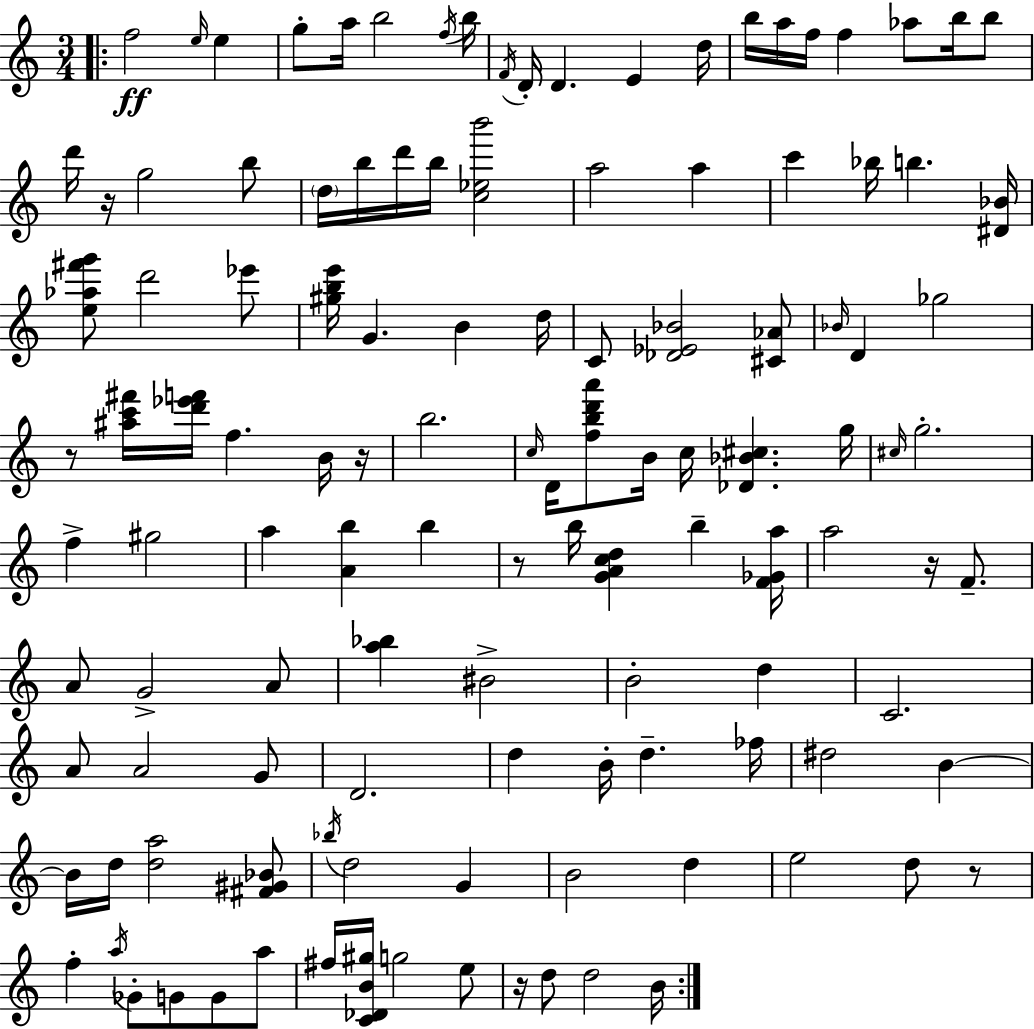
X:1
T:
M:3/4
L:1/8
K:Am
|: !ff!f4 {e/2} e2 | .g a/2 b4 {/f/2} b/2 | {/F/2} .D/2 D3 E2 d/2 | b/2 a/2 f/2 f2 _a b/2 b |
d'/2 z/2 g4 b | d/2 b/2 d'/2 b/2 [c_eb']4 | a4 a2 | c'2 _b/2 =b3 [^D_B]/2 |
[e_a^f'g'] d'4 _e' | [^gbe']/2 =G3 B2 d/2 | C [_D_E_B]4 [^C_A] | {_B/2} D2 _g4 |
z [^ac'^f']/2 [d'_e'=f']/2 =f3 B/2 z/2 | b6 | {c/2} D/2 [fbd'a'] B/2 c/2 [_D_B^c]3 g/2 | {^c/2} .g6 |
!accent!f2 ^g4 | a2 [Ab]2 b2 | z b/2 [GAcd]2 !tenuto!b2 [F_Ga]/2 | a4 z/2 !tenuto!F3/2 |
A !accent!G4 A | [a_b]2 !accent!^B4 | .B4 d2 | C6 |
A A4 G | D6 | d2 .B/2 !tenuto!d3 _f/2 | ^d4 B2- |
B/2 d/2 [da]4 [^F^G_B] | {/_b/2} d4 G2 | B4 d2 | e4 d z |
.f2 {/a/2} ._G =G =G a | ^f/2 [C_DB^g]/2 =g4 e | z/2 d d4 B/2 :|